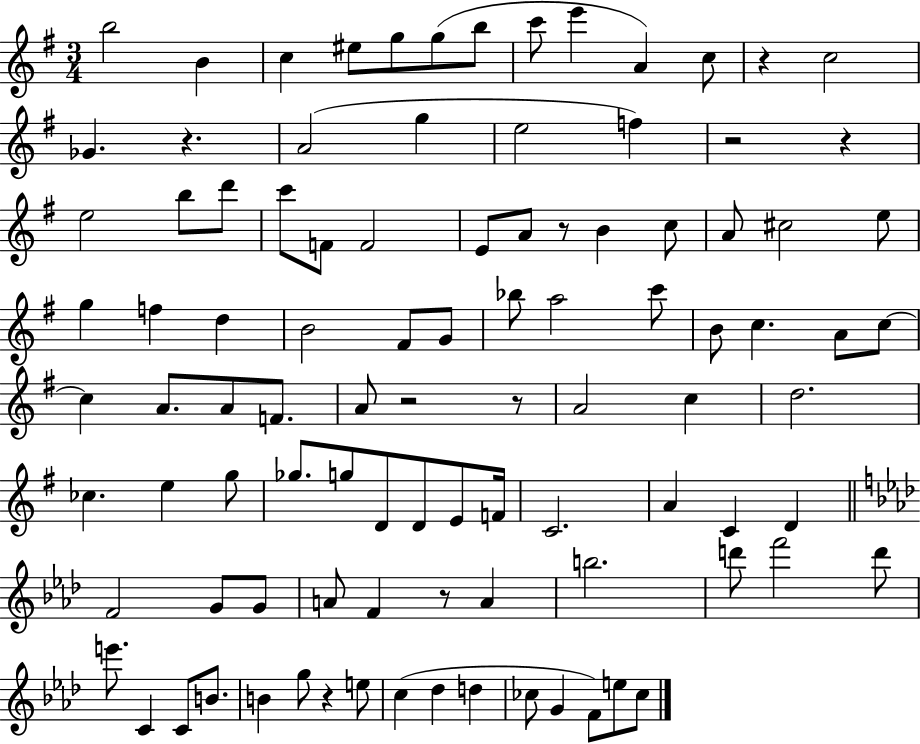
X:1
T:
M:3/4
L:1/8
K:G
b4 B2 | c2 ^e g (g b | c' e'2 A2) c | z2 c4 |
_G3 z3 | (A4 g2 | e4 =f2) | z4 z2 |
e4 b d' | c' =F =F4 | E A z B2 c | A ^c4 e |
g2 =f2 d2 | B4 F G | _b a4 c' | B c3 A c- |
c2 A3/2 A =F3/2 | A z4 z | A4 c2 | d6 |
_c3 e2 g | _g3/2 =g D D E =F/2 | C6 | A2 C2 D2 ||
K:Fm
F4 G G | =A F2 z =A2 | =b6 | =d' f'4 =d' |
=e'3/2 C2 C =B3/2 | =B2 g z2 =e | (c2 d2 =d2 | _c G2 F) =e _c |]